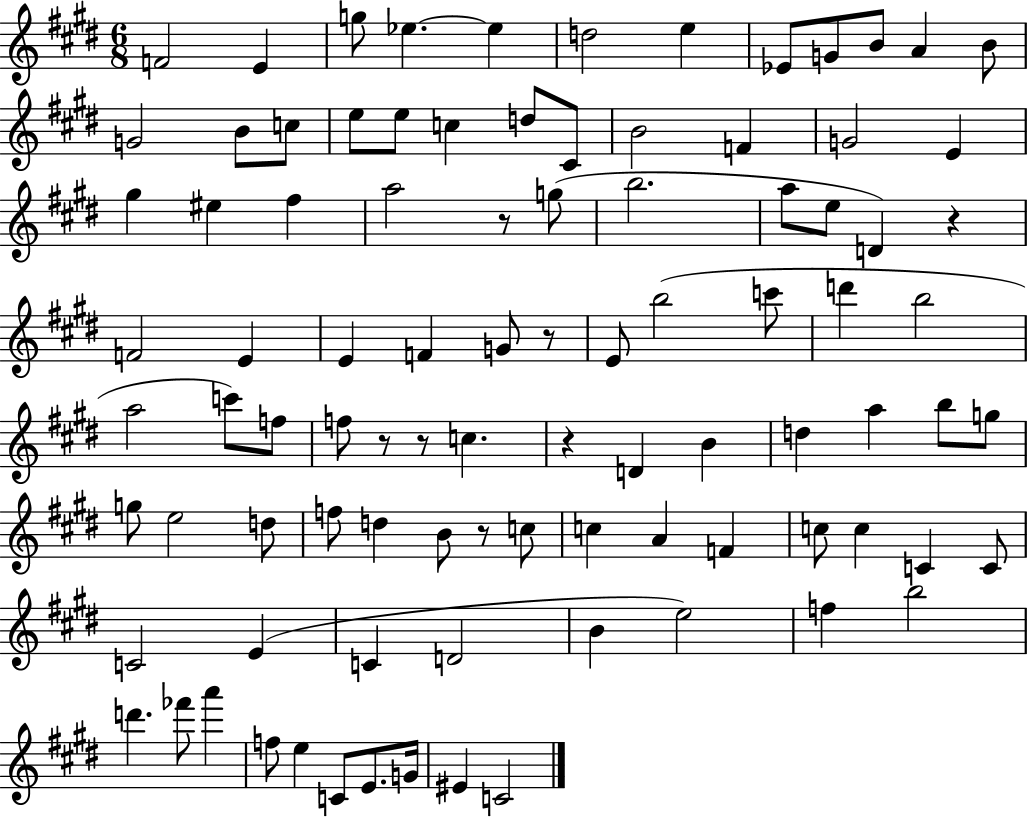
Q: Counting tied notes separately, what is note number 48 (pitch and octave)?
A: C5